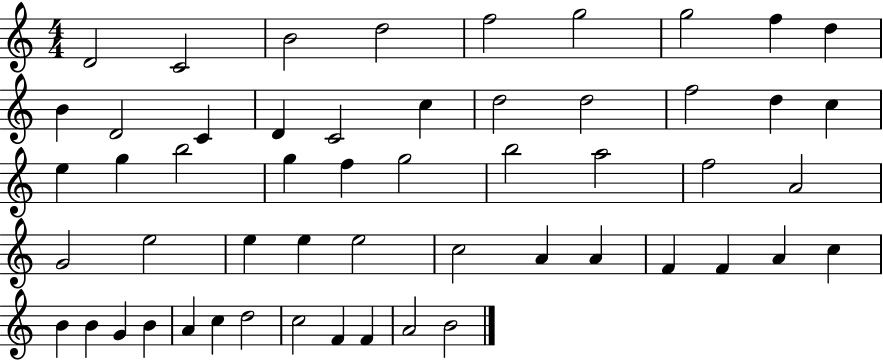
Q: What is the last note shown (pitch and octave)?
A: B4